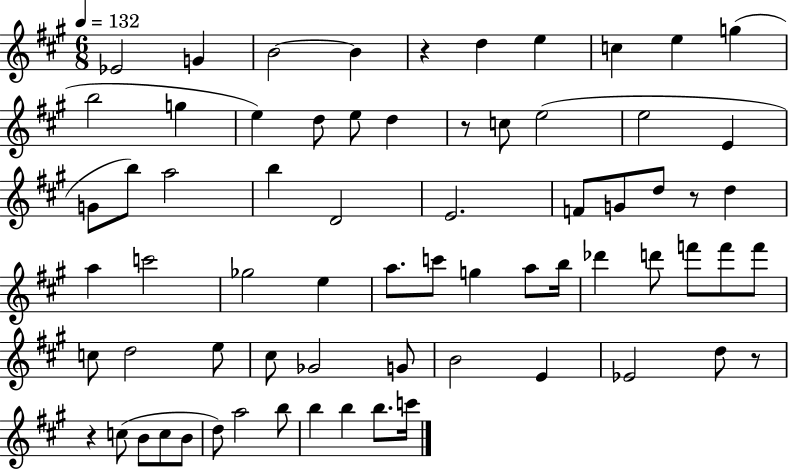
{
  \clef treble
  \numericTimeSignature
  \time 6/8
  \key a \major
  \tempo 4 = 132
  ees'2 g'4 | b'2~ b'4 | r4 d''4 e''4 | c''4 e''4 g''4( | \break b''2 g''4 | e''4) d''8 e''8 d''4 | r8 c''8 e''2( | e''2 e'4 | \break g'8 b''8) a''2 | b''4 d'2 | e'2. | f'8 g'8 d''8 r8 d''4 | \break a''4 c'''2 | ges''2 e''4 | a''8. c'''8 g''4 a''8 b''16 | des'''4 d'''8 f'''8 f'''8 f'''8 | \break c''8 d''2 e''8 | cis''8 ges'2 g'8 | b'2 e'4 | ees'2 d''8 r8 | \break r4 c''8( b'8 c''8 b'8 | d''8) a''2 b''8 | b''4 b''4 b''8. c'''16 | \bar "|."
}